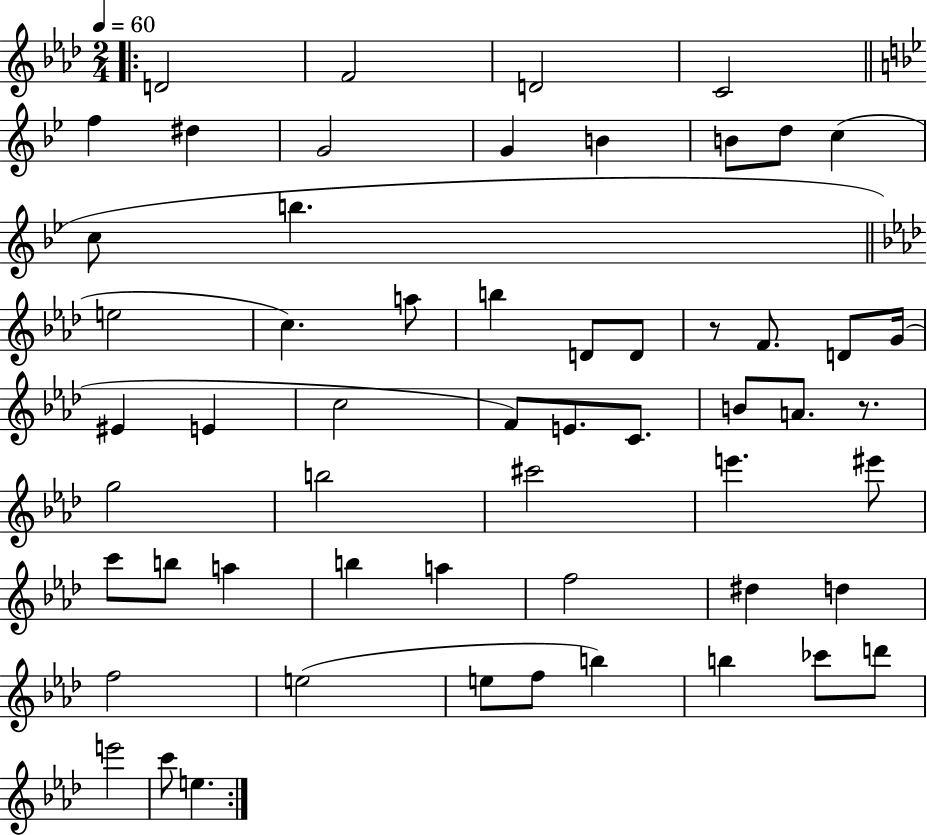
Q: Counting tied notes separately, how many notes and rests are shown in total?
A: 57